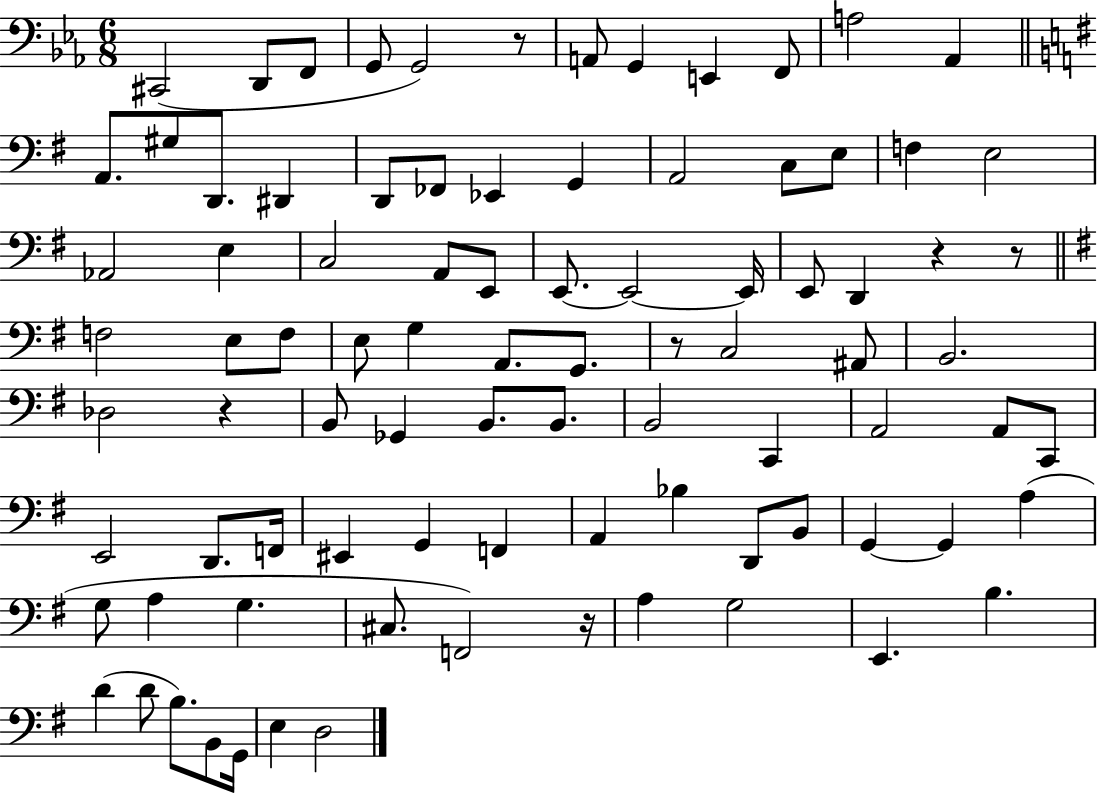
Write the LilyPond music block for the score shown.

{
  \clef bass
  \numericTimeSignature
  \time 6/8
  \key ees \major
  cis,2( d,8 f,8 | g,8 g,2) r8 | a,8 g,4 e,4 f,8 | a2 aes,4 | \break \bar "||" \break \key g \major a,8. gis8 d,8. dis,4 | d,8 fes,8 ees,4 g,4 | a,2 c8 e8 | f4 e2 | \break aes,2 e4 | c2 a,8 e,8 | e,8.~ e,2~ e,16 | e,8 d,4 r4 r8 | \break \bar "||" \break \key e \minor f2 e8 f8 | e8 g4 a,8. g,8. | r8 c2 ais,8 | b,2. | \break des2 r4 | b,8 ges,4 b,8. b,8. | b,2 c,4 | a,2 a,8 c,8 | \break e,2 d,8. f,16 | eis,4 g,4 f,4 | a,4 bes4 d,8 b,8 | g,4~ g,4 a4( | \break g8 a4 g4. | cis8. f,2) r16 | a4 g2 | e,4. b4. | \break d'4( d'8 b8.) b,8 g,16 | e4 d2 | \bar "|."
}